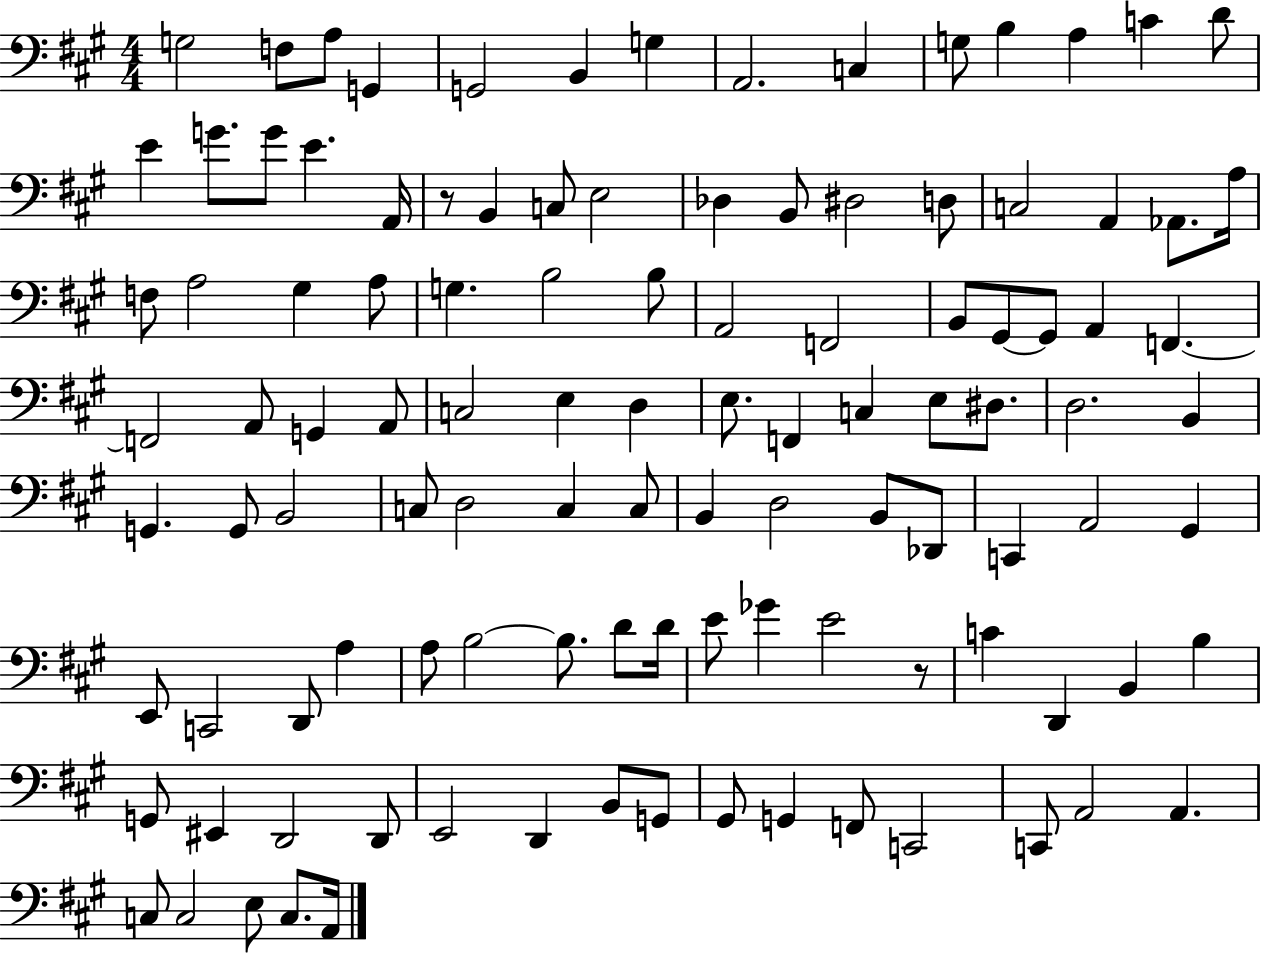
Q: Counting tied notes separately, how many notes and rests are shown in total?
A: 110